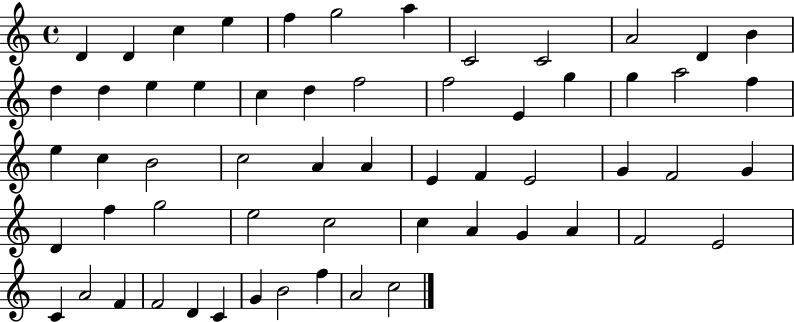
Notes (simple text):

D4/q D4/q C5/q E5/q F5/q G5/h A5/q C4/h C4/h A4/h D4/q B4/q D5/q D5/q E5/q E5/q C5/q D5/q F5/h F5/h E4/q G5/q G5/q A5/h F5/q E5/q C5/q B4/h C5/h A4/q A4/q E4/q F4/q E4/h G4/q F4/h G4/q D4/q F5/q G5/h E5/h C5/h C5/q A4/q G4/q A4/q F4/h E4/h C4/q A4/h F4/q F4/h D4/q C4/q G4/q B4/h F5/q A4/h C5/h